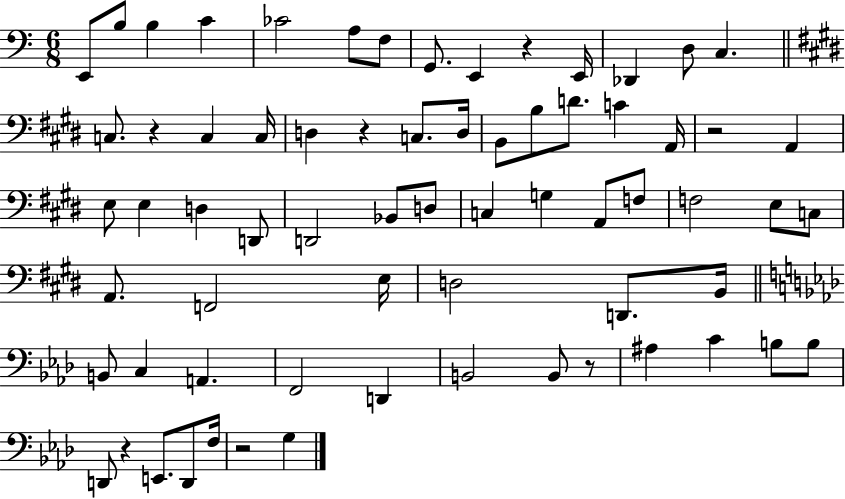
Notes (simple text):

E2/e B3/e B3/q C4/q Cb4/h A3/e F3/e G2/e. E2/q R/q E2/s Db2/q D3/e C3/q. C3/e. R/q C3/q C3/s D3/q R/q C3/e. D3/s B2/e B3/e D4/e. C4/q A2/s R/h A2/q E3/e E3/q D3/q D2/e D2/h Bb2/e D3/e C3/q G3/q A2/e F3/e F3/h E3/e C3/e A2/e. F2/h E3/s D3/h D2/e. B2/s B2/e C3/q A2/q. F2/h D2/q B2/h B2/e R/e A#3/q C4/q B3/e B3/e D2/e R/q E2/e. D2/e F3/s R/h G3/q